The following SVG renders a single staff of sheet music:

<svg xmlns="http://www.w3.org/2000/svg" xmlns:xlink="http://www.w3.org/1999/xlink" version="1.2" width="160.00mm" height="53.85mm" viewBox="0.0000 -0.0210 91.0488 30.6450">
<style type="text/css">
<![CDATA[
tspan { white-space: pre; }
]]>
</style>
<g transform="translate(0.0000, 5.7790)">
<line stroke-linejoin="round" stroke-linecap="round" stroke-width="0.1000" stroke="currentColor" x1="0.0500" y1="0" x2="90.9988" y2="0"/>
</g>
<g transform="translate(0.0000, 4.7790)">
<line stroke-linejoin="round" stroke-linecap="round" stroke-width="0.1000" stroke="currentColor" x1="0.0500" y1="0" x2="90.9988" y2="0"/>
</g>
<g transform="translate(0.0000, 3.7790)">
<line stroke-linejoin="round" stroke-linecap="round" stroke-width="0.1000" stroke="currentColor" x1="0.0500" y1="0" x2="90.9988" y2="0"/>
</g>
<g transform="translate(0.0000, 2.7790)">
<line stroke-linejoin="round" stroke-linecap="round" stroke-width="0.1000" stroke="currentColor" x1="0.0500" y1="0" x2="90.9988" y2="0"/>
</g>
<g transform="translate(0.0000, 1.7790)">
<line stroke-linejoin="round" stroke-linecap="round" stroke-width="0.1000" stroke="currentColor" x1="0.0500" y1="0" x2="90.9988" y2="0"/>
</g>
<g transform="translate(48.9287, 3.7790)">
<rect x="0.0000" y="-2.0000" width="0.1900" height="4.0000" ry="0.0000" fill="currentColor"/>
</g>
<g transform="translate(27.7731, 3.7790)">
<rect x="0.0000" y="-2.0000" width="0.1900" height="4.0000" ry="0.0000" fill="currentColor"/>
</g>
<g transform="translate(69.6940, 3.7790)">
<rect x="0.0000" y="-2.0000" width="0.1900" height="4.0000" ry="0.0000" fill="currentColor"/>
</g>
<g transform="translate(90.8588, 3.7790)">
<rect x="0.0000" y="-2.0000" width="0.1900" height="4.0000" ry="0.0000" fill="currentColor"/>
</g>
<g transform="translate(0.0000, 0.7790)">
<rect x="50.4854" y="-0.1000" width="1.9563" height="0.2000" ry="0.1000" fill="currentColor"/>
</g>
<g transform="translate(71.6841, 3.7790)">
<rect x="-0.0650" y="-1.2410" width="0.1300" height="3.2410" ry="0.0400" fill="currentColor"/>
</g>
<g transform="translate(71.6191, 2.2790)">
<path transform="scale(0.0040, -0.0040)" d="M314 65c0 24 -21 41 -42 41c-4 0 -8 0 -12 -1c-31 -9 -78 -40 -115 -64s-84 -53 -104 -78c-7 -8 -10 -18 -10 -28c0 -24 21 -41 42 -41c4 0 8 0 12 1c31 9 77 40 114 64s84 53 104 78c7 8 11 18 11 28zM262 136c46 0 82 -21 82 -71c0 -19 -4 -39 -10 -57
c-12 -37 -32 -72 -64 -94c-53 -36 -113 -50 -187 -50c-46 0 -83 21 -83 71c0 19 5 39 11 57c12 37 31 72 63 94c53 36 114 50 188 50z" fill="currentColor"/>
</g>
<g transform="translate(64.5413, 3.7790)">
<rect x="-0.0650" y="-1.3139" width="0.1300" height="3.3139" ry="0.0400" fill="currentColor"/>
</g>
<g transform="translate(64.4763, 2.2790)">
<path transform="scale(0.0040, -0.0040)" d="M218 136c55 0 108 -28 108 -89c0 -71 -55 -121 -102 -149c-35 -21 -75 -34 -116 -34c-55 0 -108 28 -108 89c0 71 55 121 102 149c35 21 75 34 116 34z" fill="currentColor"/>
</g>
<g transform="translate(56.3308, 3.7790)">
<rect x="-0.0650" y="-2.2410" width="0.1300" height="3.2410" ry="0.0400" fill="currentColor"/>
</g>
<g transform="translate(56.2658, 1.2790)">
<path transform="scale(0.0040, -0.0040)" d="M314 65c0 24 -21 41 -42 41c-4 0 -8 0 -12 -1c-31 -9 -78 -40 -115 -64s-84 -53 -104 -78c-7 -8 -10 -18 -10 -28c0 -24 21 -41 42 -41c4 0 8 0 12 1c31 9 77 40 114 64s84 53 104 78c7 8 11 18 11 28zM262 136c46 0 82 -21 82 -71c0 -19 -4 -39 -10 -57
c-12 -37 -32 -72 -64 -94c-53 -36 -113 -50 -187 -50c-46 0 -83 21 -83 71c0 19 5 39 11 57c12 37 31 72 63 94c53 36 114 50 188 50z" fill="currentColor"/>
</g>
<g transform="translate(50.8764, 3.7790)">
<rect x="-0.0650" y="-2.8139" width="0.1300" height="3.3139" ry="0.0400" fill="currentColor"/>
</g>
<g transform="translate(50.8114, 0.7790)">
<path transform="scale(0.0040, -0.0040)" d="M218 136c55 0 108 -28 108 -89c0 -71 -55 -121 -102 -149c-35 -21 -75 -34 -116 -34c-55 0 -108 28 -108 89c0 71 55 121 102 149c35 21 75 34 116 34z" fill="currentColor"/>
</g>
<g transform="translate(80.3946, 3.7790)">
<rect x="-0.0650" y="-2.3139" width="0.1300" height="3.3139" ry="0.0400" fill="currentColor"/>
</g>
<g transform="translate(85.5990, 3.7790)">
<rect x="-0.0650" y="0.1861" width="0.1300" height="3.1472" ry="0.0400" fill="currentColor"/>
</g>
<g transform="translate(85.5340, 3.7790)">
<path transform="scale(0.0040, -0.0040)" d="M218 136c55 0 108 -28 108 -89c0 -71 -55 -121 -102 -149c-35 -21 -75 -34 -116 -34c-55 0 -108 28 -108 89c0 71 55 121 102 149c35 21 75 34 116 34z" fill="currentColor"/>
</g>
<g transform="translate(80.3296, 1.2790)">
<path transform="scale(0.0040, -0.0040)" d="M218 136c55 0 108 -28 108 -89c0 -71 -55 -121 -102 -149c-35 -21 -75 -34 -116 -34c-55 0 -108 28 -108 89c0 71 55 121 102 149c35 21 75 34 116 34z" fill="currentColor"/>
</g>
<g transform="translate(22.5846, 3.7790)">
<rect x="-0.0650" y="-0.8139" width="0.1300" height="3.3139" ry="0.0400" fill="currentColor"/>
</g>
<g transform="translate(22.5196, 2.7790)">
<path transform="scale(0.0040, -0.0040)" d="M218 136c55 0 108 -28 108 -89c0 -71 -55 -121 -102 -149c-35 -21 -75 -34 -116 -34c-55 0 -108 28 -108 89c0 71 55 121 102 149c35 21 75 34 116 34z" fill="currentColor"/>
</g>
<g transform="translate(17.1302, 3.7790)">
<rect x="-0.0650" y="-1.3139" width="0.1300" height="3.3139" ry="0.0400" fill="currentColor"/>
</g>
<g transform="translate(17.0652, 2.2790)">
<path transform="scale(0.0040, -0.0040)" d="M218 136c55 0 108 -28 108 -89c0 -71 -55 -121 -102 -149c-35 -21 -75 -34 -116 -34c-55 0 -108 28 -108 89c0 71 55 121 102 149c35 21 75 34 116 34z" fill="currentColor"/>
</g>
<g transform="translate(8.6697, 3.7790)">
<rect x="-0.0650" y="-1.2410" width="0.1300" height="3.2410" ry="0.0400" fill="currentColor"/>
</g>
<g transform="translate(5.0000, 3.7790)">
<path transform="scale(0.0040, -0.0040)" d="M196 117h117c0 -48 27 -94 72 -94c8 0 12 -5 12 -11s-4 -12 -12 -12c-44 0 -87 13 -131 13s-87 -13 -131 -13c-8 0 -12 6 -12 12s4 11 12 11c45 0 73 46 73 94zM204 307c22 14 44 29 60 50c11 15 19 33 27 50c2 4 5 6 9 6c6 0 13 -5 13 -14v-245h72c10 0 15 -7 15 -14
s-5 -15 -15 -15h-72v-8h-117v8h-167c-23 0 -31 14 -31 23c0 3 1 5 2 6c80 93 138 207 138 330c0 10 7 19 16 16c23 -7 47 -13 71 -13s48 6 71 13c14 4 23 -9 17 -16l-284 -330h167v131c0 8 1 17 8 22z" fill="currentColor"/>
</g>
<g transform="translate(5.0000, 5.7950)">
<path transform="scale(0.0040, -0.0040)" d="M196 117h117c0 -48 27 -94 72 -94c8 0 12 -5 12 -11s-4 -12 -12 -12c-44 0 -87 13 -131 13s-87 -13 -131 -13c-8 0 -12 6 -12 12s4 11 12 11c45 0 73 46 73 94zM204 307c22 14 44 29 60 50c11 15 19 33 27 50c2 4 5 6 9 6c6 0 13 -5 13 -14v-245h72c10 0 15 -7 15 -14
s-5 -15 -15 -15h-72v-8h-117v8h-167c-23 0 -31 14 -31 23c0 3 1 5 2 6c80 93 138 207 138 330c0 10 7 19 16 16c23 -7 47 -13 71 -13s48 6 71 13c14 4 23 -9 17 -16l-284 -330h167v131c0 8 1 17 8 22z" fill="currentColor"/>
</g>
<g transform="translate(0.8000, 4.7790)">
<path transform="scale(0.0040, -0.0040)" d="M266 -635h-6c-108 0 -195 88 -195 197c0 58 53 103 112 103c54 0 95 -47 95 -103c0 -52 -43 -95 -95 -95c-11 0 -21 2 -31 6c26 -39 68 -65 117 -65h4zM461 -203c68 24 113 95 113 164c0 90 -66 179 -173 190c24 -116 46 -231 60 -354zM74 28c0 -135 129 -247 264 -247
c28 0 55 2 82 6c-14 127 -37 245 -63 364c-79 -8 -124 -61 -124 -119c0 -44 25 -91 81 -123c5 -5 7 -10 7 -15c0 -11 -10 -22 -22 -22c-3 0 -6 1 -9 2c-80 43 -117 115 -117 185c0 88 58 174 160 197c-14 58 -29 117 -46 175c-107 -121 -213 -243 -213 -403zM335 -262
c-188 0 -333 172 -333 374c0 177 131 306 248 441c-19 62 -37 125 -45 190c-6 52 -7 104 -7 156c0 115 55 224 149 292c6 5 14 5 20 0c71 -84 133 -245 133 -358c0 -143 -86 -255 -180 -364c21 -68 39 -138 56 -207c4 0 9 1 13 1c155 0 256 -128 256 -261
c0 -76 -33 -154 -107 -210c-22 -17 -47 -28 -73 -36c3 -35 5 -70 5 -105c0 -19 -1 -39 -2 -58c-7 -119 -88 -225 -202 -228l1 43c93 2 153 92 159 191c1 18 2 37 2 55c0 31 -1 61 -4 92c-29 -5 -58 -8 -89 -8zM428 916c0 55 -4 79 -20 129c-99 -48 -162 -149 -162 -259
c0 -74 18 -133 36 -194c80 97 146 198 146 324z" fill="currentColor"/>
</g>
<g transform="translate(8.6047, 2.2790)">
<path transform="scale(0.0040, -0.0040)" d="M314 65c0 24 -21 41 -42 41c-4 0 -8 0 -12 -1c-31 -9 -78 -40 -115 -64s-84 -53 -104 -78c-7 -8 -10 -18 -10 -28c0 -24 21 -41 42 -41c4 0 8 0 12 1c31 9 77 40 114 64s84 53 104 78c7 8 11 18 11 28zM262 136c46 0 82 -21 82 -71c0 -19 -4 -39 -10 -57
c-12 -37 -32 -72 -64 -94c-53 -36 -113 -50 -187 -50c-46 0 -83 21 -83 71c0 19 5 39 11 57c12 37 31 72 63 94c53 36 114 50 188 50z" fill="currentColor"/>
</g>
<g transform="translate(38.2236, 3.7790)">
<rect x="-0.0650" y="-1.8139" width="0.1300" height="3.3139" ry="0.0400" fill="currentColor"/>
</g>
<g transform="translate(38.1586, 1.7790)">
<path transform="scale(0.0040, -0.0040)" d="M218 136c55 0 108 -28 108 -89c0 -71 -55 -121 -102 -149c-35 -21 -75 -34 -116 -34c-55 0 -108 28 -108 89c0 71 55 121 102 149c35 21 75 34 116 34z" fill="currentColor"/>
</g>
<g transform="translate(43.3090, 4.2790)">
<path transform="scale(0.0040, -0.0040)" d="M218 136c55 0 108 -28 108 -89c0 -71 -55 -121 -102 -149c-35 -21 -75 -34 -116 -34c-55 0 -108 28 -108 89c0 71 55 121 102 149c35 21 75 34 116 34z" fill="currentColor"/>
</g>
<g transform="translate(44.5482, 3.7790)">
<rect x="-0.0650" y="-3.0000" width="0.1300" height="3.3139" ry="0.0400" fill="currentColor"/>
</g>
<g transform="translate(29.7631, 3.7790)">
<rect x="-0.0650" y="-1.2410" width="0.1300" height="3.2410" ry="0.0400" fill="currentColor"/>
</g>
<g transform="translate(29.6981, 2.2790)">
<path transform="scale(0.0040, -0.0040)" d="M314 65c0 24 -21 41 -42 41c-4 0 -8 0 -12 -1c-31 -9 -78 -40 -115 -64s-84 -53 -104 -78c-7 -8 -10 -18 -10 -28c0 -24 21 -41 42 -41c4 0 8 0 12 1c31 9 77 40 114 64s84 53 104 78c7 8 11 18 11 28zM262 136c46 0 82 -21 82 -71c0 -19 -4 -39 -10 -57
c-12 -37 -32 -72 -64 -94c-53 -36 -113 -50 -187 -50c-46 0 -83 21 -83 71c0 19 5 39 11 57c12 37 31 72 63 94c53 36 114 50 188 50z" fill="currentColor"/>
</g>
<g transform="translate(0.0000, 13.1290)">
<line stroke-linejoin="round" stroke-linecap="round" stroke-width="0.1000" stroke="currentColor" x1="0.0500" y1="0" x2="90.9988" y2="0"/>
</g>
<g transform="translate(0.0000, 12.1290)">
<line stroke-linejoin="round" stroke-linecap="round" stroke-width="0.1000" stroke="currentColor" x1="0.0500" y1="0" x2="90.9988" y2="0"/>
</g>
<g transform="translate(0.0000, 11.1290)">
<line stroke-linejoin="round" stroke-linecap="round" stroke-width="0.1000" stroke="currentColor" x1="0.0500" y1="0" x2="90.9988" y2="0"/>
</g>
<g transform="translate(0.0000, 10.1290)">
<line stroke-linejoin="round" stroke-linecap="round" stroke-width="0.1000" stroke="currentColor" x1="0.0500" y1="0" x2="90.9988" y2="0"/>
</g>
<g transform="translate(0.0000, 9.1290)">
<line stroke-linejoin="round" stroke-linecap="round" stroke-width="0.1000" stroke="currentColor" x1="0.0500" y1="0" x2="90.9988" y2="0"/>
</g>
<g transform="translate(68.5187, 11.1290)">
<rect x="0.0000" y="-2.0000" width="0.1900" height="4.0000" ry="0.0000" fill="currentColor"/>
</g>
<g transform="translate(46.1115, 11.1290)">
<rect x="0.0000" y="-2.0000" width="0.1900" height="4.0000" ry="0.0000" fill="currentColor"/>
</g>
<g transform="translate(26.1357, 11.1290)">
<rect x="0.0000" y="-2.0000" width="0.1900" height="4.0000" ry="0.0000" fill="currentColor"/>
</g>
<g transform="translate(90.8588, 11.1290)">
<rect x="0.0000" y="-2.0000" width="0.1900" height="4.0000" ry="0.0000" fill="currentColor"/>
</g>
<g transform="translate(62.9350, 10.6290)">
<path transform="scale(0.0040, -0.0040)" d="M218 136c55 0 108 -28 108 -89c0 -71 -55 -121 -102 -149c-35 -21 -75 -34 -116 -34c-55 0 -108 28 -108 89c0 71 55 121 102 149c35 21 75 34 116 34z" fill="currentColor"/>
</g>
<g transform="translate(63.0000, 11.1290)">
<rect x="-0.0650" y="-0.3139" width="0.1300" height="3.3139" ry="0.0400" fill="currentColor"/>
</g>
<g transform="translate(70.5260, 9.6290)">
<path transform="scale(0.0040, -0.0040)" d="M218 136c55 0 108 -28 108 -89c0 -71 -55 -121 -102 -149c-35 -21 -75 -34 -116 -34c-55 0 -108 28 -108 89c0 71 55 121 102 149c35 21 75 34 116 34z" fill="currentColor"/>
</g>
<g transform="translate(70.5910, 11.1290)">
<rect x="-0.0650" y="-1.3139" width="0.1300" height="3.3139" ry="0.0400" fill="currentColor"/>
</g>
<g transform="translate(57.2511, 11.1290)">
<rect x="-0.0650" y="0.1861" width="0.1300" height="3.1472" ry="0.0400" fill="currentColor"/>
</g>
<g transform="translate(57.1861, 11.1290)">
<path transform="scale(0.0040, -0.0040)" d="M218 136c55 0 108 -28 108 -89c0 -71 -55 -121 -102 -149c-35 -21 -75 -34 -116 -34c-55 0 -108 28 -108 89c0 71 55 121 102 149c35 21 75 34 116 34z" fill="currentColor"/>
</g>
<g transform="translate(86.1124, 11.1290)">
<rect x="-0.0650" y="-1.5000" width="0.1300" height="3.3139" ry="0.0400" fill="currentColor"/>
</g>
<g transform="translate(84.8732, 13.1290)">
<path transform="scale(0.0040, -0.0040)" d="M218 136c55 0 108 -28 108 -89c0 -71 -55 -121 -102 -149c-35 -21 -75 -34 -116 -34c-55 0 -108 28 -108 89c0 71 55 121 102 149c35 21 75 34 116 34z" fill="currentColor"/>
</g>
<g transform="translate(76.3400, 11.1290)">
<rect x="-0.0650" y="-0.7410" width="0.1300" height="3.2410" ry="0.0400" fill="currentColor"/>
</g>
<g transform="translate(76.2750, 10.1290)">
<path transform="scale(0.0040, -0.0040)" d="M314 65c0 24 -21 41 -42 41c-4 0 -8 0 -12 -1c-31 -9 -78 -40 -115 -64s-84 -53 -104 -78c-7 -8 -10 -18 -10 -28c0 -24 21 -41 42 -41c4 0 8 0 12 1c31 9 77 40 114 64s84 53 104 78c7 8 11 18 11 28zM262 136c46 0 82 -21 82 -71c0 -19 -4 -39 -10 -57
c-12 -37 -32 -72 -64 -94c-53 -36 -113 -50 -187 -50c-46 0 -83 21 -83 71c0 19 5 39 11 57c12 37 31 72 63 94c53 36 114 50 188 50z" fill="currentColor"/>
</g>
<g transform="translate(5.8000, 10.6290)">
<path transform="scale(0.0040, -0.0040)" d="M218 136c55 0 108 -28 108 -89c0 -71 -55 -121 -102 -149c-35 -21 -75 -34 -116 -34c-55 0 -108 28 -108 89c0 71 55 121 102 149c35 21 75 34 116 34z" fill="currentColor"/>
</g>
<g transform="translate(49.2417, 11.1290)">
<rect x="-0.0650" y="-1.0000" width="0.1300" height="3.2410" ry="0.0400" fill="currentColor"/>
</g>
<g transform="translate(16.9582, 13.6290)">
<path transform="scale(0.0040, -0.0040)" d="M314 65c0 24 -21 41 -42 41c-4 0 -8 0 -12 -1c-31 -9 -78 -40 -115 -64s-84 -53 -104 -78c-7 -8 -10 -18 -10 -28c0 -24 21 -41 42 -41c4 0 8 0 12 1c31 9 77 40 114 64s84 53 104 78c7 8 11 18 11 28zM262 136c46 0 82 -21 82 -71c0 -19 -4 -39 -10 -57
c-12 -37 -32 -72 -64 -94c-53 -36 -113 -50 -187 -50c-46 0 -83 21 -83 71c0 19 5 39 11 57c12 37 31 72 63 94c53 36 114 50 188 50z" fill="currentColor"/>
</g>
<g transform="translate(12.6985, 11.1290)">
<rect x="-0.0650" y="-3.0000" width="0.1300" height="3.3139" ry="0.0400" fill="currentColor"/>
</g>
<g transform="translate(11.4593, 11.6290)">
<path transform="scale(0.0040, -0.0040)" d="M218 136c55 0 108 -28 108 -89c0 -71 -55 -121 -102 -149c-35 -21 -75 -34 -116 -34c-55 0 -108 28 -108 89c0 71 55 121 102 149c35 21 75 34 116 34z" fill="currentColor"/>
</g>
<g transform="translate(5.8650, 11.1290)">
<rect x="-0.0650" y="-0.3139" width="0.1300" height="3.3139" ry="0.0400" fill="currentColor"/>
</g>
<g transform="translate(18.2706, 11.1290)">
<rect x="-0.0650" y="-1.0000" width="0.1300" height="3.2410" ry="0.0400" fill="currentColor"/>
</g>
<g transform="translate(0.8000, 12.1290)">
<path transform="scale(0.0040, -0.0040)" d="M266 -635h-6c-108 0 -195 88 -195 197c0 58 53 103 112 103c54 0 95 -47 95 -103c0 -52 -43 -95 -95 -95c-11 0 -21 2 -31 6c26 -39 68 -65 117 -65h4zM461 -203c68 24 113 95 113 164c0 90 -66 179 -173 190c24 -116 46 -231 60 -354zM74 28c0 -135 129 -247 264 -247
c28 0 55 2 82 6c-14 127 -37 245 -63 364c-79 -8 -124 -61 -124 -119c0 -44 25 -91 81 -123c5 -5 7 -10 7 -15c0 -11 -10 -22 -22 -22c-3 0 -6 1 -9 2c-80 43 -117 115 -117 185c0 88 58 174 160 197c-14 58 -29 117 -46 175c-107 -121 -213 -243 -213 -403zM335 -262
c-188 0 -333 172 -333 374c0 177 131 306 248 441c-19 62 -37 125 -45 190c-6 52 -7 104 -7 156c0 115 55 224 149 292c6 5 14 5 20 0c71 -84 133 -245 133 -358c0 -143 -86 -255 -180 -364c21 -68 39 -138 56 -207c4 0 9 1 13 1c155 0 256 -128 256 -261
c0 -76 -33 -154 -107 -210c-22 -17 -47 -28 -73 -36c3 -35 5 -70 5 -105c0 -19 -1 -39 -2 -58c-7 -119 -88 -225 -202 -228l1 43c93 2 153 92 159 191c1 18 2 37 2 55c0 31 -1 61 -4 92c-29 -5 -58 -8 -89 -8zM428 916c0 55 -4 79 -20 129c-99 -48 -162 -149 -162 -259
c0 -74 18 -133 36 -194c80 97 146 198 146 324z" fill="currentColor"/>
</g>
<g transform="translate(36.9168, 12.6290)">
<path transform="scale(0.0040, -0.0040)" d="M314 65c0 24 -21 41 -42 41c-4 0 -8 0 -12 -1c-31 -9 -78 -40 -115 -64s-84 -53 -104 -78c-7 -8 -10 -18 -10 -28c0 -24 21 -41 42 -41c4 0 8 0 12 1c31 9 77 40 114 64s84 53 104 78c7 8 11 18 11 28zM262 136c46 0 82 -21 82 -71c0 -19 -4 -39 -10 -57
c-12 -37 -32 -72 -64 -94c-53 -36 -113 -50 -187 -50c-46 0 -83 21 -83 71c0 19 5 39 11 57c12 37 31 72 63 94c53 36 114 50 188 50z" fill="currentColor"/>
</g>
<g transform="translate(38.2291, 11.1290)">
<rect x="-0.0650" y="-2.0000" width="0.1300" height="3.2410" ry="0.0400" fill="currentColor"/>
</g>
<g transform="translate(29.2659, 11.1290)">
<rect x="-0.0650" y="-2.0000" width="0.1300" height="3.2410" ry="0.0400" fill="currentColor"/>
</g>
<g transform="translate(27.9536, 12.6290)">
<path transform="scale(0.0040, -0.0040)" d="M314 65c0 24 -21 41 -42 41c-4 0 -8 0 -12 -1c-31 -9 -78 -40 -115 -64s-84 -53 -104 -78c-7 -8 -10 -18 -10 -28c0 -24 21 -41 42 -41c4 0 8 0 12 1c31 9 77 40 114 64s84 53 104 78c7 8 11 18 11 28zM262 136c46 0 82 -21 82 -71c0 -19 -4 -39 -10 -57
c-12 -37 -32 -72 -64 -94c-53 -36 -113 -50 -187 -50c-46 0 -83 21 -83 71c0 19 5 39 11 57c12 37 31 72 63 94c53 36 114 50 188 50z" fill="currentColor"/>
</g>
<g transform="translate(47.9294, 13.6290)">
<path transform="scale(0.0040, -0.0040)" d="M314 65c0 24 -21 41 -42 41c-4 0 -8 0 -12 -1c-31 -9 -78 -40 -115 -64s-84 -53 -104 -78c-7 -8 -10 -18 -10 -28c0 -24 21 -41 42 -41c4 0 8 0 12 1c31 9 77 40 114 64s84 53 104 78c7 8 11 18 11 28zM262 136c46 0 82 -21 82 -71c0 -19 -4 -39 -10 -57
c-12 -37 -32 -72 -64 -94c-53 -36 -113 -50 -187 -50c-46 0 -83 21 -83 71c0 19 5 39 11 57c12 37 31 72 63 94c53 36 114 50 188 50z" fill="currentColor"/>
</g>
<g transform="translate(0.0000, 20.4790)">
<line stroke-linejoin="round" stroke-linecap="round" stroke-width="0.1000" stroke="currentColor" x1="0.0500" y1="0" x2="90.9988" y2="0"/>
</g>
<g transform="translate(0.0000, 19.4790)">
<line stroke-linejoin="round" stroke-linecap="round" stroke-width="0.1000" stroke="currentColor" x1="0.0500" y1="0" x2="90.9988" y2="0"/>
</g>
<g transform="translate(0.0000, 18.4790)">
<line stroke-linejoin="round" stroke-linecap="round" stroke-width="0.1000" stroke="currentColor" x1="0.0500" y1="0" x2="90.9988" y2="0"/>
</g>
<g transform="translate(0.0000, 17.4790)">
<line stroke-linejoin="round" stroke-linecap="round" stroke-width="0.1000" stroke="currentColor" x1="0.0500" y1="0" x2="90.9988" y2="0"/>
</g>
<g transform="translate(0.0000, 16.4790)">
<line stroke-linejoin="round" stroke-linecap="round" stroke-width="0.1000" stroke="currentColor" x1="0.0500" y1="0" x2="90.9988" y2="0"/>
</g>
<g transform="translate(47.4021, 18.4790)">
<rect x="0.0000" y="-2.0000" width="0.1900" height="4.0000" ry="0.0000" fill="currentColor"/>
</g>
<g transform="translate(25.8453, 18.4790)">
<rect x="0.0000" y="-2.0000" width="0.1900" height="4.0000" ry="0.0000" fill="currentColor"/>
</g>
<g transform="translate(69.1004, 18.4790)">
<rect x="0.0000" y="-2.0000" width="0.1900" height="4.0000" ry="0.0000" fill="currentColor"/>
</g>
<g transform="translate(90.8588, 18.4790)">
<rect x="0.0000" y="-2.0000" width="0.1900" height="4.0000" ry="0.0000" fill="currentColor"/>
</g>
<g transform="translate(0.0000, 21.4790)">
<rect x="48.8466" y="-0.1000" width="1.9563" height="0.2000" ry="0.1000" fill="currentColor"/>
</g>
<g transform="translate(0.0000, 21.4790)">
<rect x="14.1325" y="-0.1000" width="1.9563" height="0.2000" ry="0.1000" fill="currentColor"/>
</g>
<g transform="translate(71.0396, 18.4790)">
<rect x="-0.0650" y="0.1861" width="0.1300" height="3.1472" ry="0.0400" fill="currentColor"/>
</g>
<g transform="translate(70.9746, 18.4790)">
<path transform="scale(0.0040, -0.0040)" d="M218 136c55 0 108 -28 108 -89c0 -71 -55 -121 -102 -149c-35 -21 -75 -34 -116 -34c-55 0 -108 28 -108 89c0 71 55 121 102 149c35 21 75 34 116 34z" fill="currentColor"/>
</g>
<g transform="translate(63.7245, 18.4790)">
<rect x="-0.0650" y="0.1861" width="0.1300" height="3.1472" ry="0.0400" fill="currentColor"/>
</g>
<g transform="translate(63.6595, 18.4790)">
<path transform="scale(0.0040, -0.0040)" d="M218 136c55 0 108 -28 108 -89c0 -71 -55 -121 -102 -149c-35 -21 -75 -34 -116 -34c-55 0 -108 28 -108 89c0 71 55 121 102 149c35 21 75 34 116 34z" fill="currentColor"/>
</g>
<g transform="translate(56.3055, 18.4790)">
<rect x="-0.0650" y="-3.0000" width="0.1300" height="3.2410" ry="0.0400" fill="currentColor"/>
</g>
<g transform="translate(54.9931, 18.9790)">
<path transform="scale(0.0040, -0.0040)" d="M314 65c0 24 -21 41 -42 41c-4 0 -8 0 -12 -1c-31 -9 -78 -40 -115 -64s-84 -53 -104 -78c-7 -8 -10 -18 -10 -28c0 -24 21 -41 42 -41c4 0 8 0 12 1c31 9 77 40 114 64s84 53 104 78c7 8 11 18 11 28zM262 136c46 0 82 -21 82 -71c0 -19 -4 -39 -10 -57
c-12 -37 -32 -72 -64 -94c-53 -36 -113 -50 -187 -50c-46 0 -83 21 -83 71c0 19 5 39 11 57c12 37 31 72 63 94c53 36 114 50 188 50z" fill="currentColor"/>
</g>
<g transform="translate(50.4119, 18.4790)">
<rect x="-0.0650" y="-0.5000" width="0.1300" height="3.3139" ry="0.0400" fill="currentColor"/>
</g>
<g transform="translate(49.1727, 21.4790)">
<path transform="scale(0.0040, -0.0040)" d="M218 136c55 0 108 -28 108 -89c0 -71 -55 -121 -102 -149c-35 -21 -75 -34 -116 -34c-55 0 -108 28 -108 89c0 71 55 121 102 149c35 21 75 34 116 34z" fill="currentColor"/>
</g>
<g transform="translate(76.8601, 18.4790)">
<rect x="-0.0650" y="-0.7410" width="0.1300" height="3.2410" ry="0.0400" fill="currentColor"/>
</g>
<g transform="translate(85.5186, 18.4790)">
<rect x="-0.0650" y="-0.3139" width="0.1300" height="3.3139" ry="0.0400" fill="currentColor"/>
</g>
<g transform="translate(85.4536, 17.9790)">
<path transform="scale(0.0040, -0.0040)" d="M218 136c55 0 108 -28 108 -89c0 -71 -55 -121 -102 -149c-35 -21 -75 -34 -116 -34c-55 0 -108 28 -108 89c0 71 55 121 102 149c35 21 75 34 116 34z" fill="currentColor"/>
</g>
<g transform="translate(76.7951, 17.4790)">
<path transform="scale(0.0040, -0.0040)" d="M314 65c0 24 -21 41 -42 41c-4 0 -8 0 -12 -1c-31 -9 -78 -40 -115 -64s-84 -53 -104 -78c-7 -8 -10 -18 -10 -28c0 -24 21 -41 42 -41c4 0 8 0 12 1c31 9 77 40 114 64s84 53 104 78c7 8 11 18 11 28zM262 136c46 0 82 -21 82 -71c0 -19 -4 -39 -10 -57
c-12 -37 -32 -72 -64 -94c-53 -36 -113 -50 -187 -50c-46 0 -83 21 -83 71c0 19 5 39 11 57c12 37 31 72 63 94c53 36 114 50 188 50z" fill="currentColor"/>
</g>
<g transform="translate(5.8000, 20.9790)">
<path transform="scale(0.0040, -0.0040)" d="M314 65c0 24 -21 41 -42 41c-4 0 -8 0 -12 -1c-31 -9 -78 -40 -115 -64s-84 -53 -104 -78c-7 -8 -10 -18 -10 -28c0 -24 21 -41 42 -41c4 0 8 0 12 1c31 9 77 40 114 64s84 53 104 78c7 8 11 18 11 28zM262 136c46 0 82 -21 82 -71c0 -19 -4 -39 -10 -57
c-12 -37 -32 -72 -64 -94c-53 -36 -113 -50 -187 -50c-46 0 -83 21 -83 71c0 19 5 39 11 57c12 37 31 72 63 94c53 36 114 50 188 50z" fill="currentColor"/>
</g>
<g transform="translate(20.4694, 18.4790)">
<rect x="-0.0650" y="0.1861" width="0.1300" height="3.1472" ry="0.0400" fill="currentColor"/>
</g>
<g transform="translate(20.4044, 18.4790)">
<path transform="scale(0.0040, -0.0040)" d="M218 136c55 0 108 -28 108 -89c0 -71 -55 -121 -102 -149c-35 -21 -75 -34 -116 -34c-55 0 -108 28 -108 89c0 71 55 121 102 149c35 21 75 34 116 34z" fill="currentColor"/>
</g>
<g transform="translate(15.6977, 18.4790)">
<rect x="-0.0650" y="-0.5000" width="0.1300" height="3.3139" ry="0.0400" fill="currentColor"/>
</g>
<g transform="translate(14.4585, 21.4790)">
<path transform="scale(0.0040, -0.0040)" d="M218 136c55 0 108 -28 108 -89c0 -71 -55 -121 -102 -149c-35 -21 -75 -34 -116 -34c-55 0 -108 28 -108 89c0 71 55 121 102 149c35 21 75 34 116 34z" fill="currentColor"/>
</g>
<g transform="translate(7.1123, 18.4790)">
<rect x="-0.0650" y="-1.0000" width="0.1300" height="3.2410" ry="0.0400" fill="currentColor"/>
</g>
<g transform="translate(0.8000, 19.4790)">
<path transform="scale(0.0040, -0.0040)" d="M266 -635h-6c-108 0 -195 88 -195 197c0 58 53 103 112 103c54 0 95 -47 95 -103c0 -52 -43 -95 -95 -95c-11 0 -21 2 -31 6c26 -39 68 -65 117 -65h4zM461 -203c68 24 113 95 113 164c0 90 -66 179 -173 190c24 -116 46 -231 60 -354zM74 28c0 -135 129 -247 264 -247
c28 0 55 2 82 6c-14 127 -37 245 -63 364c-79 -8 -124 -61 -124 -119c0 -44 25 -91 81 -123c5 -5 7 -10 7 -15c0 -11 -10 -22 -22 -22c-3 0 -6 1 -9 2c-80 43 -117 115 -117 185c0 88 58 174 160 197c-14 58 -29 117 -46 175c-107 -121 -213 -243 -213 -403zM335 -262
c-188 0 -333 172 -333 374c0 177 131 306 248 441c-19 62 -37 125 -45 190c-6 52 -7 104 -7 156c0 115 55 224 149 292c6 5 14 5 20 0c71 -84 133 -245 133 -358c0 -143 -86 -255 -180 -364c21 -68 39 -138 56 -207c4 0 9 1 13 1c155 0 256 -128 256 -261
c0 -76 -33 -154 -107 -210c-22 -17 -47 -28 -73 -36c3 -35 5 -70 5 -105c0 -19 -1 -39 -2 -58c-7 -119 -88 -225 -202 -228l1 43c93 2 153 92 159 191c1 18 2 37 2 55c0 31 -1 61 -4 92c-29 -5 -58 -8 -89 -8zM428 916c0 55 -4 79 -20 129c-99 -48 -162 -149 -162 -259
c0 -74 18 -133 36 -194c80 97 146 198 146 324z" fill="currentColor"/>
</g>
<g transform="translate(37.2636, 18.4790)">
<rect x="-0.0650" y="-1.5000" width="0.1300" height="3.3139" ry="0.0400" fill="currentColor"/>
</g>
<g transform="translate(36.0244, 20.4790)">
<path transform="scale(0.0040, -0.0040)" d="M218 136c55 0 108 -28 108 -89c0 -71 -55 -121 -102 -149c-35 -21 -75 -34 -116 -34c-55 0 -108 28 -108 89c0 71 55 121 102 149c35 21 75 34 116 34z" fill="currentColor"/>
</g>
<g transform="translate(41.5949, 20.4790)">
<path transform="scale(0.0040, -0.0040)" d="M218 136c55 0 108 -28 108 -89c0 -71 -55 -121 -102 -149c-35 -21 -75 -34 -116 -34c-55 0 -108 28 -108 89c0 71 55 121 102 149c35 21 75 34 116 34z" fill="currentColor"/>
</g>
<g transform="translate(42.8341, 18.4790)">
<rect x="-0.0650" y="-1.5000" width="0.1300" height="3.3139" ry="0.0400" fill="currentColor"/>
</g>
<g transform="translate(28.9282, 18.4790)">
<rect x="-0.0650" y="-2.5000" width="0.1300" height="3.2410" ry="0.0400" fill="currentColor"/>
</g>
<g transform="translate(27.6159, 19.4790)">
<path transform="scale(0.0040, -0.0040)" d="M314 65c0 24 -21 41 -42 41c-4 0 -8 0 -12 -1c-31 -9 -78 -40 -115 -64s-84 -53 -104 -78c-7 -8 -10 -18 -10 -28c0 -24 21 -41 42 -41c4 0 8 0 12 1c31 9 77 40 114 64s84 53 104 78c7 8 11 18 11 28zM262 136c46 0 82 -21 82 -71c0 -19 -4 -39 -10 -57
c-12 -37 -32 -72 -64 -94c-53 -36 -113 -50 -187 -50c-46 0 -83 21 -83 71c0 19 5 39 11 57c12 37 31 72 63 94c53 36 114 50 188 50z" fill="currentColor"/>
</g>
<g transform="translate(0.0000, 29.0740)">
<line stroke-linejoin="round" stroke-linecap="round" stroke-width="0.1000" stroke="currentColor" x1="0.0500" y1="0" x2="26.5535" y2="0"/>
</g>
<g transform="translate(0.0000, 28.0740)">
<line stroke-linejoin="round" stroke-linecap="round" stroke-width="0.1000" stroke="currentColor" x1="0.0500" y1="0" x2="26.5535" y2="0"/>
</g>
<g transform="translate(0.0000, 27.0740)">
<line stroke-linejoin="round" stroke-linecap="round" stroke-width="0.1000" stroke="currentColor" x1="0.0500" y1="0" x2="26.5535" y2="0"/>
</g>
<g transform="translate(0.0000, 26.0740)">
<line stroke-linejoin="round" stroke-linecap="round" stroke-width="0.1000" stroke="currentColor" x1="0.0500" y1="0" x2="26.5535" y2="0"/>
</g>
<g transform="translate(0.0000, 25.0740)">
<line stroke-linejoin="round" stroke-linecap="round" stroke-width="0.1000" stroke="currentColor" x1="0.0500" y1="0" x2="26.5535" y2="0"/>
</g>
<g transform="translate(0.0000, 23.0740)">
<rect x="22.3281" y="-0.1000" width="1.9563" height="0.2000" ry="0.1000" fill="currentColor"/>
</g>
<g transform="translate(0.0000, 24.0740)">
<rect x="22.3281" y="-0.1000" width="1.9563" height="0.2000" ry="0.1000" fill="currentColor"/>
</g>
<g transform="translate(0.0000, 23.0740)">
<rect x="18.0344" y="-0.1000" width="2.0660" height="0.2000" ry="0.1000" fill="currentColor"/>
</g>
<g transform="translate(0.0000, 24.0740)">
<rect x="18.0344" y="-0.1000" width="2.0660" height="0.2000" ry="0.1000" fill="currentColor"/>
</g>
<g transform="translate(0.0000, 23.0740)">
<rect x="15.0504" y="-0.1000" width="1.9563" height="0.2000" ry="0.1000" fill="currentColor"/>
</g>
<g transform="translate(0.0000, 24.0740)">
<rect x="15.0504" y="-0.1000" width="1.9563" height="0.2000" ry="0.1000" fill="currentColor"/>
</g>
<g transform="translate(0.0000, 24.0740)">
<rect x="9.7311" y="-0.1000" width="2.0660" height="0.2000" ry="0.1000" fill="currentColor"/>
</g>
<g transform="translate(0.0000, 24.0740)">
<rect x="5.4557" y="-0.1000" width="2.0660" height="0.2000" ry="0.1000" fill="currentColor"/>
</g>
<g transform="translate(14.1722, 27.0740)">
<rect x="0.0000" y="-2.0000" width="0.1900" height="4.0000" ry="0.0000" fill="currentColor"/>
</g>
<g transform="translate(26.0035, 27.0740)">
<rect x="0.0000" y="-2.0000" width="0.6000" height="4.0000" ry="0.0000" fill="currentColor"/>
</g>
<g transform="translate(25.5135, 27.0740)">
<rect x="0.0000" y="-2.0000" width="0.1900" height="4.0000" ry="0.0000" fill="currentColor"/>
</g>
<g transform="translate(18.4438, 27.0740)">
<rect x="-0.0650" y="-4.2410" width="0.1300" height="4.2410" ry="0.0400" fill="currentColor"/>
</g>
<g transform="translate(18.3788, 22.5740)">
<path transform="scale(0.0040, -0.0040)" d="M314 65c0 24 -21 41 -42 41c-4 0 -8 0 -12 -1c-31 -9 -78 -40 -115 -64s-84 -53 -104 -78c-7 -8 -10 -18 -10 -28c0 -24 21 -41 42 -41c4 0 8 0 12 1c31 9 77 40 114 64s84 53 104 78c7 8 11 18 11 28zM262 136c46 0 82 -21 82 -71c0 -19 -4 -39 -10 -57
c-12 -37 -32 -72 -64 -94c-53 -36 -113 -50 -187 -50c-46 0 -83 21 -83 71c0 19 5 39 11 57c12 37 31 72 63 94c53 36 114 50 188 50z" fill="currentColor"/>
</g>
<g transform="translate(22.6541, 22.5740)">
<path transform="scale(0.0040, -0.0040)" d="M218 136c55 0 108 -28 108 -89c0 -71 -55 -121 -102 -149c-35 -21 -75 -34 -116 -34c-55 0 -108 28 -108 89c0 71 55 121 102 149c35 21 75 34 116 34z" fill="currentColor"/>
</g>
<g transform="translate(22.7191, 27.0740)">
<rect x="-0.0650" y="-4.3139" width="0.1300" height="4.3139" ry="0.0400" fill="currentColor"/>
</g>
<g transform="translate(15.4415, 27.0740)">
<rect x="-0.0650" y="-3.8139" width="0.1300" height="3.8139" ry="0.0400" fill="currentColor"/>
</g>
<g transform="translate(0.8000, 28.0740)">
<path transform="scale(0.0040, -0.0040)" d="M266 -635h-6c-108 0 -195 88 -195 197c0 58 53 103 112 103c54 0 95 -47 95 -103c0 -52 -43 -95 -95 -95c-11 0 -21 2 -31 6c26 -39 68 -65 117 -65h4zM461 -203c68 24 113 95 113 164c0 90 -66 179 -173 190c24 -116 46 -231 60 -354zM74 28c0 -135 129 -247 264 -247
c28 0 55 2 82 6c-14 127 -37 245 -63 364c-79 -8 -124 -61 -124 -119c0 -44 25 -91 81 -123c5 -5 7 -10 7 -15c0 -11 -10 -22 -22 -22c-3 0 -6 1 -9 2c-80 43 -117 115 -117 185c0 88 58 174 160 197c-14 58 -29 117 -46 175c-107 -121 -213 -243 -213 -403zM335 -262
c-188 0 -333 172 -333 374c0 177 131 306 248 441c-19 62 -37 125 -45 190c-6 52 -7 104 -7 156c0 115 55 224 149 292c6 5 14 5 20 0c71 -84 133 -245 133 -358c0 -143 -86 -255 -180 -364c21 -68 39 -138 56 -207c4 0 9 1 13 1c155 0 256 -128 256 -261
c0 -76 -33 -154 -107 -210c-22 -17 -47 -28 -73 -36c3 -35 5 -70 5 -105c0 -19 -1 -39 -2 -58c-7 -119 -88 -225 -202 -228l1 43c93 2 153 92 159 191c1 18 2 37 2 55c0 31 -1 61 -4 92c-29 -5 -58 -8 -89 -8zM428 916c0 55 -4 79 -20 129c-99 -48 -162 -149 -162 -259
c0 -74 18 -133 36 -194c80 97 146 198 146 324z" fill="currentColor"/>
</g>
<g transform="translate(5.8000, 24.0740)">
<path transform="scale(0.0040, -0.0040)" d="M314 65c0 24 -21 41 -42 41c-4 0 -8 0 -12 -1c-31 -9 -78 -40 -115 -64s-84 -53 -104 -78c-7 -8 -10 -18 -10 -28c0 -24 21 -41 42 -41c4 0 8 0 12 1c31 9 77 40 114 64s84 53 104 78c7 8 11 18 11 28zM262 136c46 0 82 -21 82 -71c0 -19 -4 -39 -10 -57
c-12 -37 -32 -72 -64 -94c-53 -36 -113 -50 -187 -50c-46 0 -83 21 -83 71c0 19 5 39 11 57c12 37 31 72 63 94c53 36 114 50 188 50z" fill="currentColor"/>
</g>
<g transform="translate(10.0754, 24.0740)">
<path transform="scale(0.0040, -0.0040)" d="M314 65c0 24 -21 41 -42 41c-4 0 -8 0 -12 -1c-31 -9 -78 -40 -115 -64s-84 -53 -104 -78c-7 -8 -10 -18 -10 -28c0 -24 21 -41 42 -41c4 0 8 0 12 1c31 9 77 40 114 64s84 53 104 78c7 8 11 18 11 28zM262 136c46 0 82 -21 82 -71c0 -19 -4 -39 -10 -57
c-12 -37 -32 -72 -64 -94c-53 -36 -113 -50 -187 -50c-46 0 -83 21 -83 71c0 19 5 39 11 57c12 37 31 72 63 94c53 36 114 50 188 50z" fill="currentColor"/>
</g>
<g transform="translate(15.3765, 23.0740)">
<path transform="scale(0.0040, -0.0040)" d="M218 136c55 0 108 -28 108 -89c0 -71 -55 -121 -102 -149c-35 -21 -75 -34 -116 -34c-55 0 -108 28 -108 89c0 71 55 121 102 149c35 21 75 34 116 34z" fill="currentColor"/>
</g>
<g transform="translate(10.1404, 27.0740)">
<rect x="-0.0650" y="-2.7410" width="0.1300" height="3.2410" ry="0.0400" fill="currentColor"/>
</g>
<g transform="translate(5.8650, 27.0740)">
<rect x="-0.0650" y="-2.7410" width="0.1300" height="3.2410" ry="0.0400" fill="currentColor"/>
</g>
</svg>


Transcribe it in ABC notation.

X:1
T:
M:4/4
L:1/8
K:C
e4 e2 d2 | e4 f2 A2 | a2 g4 e2 | e4 g2 B2 |
c2 A2 D4 | F4 F4 | D4 B2 c2 | e2 d4 E2 |
D4 C2 B2 | G4 E2 E2 | C2 A4 B2 | B2 d4 c2 |
a4 a4 | c'2 d'4 d'2 |]